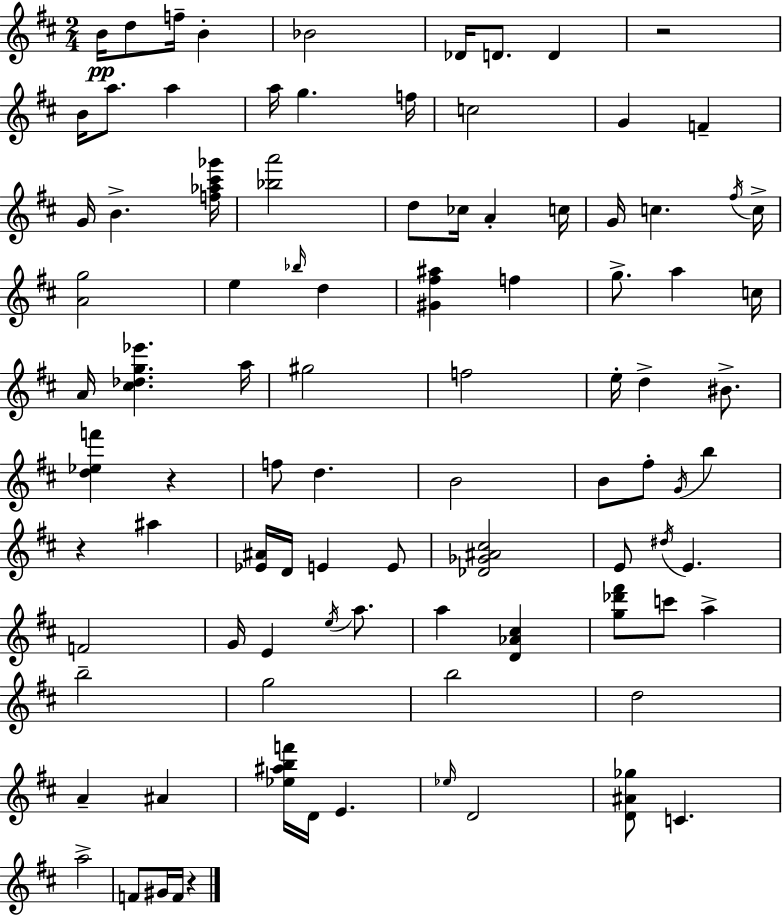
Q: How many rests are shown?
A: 4